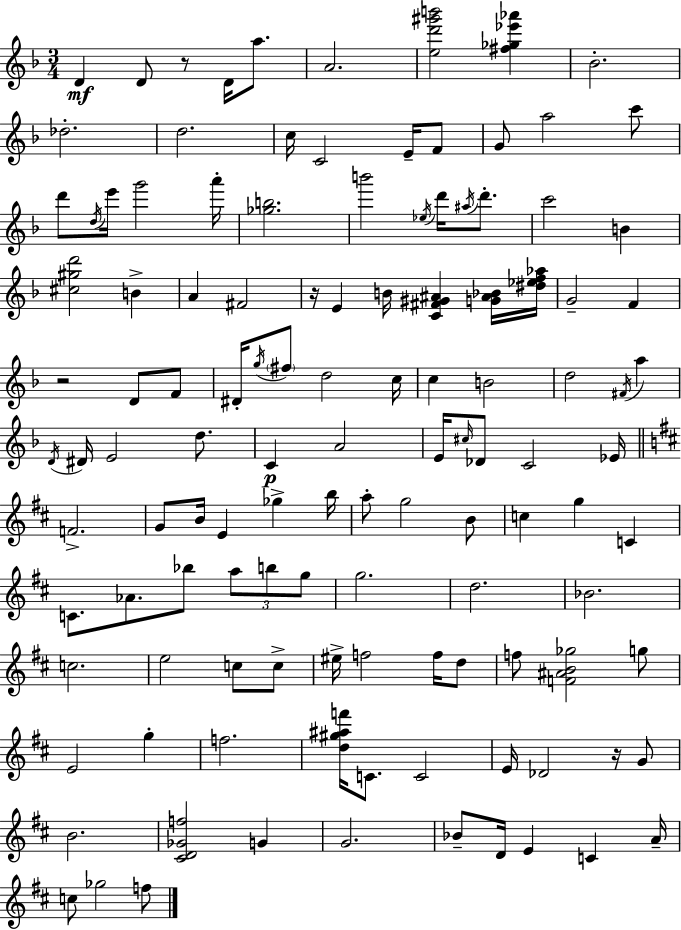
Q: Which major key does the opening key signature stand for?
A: F major